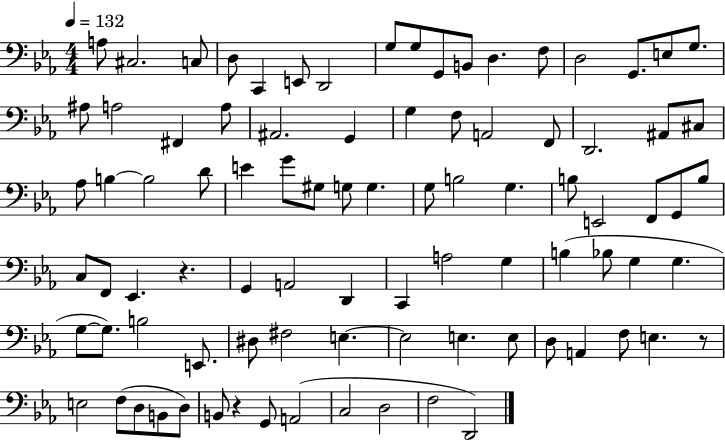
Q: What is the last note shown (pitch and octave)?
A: D2